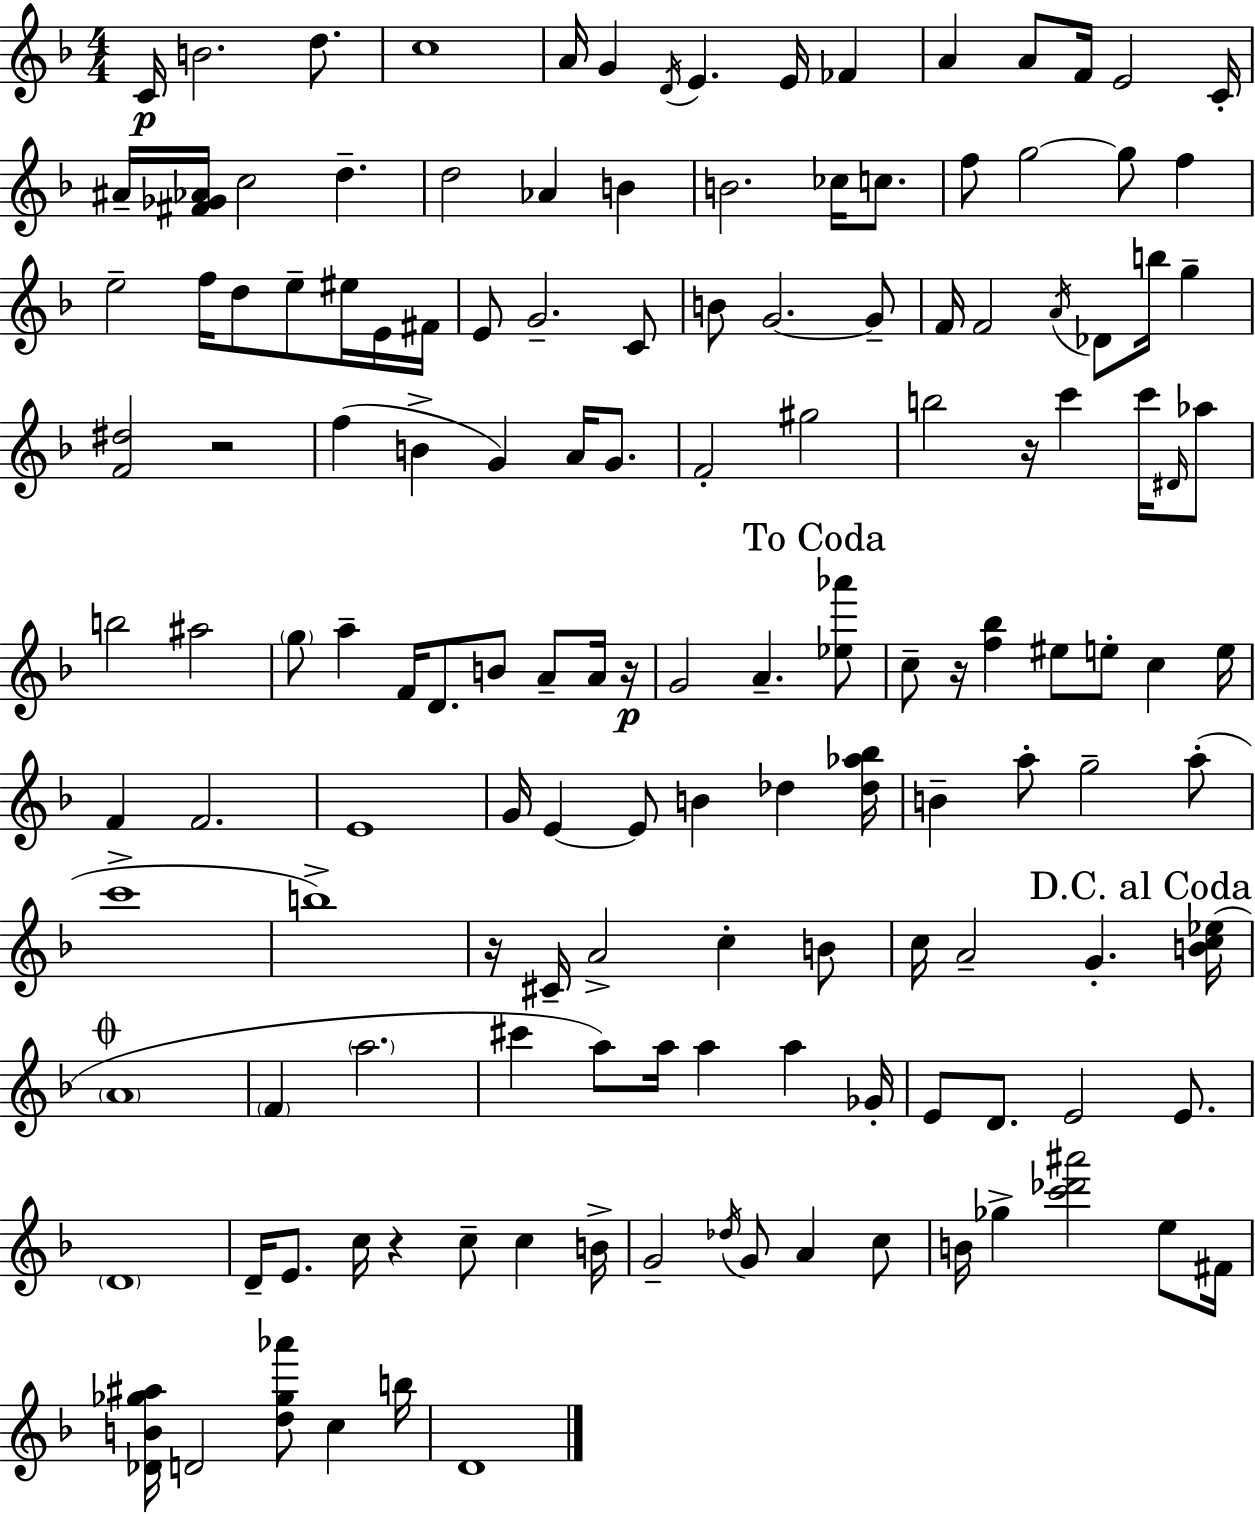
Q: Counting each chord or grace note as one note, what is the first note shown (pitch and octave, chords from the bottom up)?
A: C4